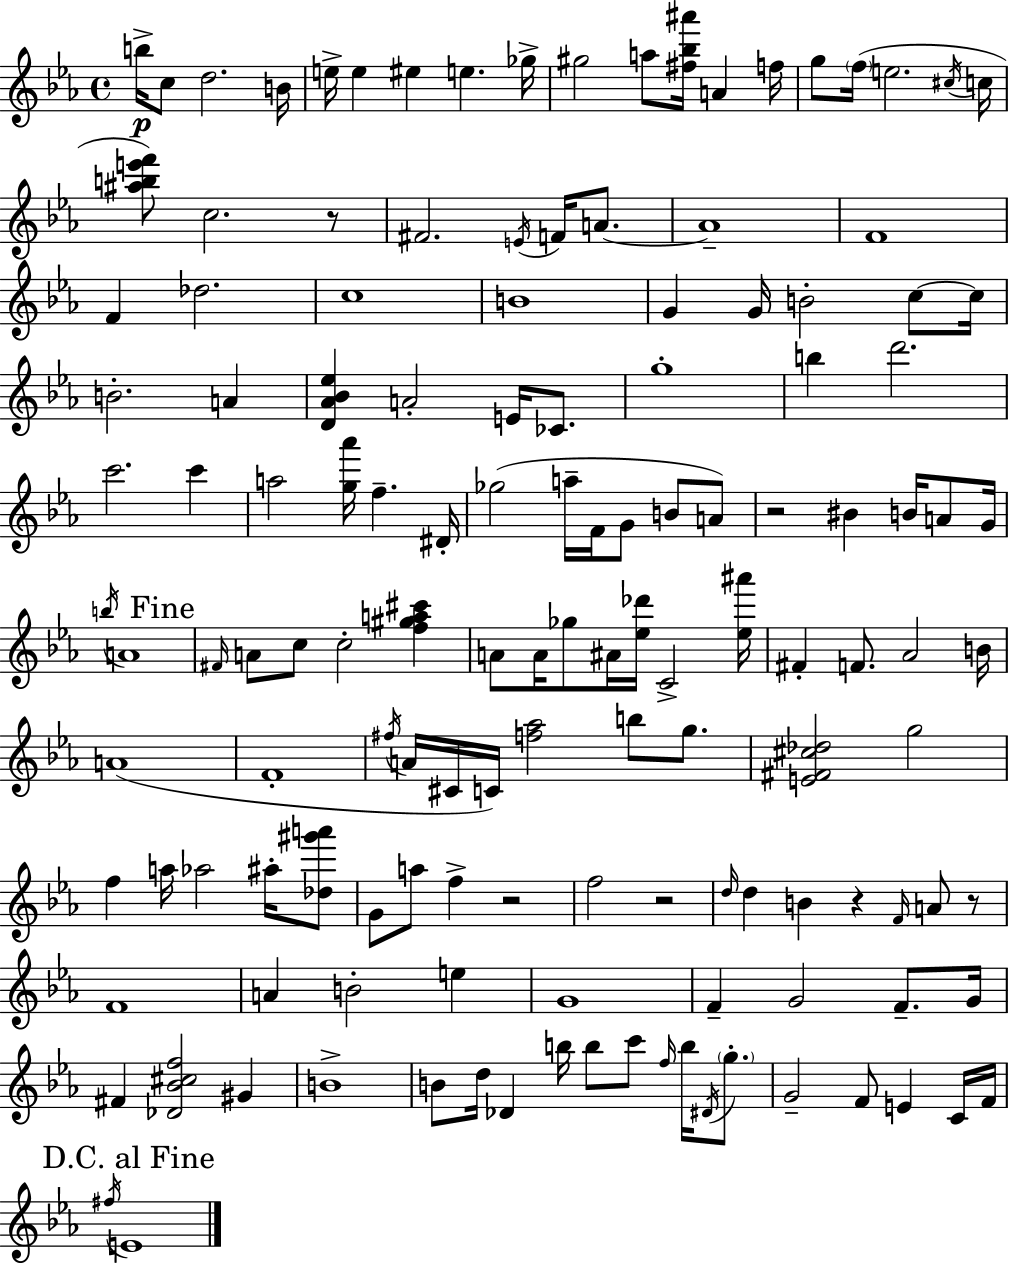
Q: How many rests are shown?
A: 6